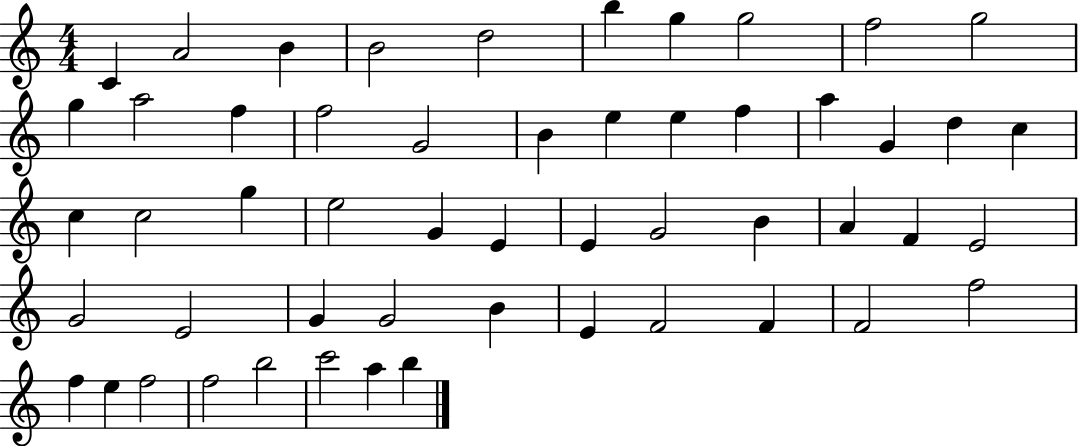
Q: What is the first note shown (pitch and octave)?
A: C4